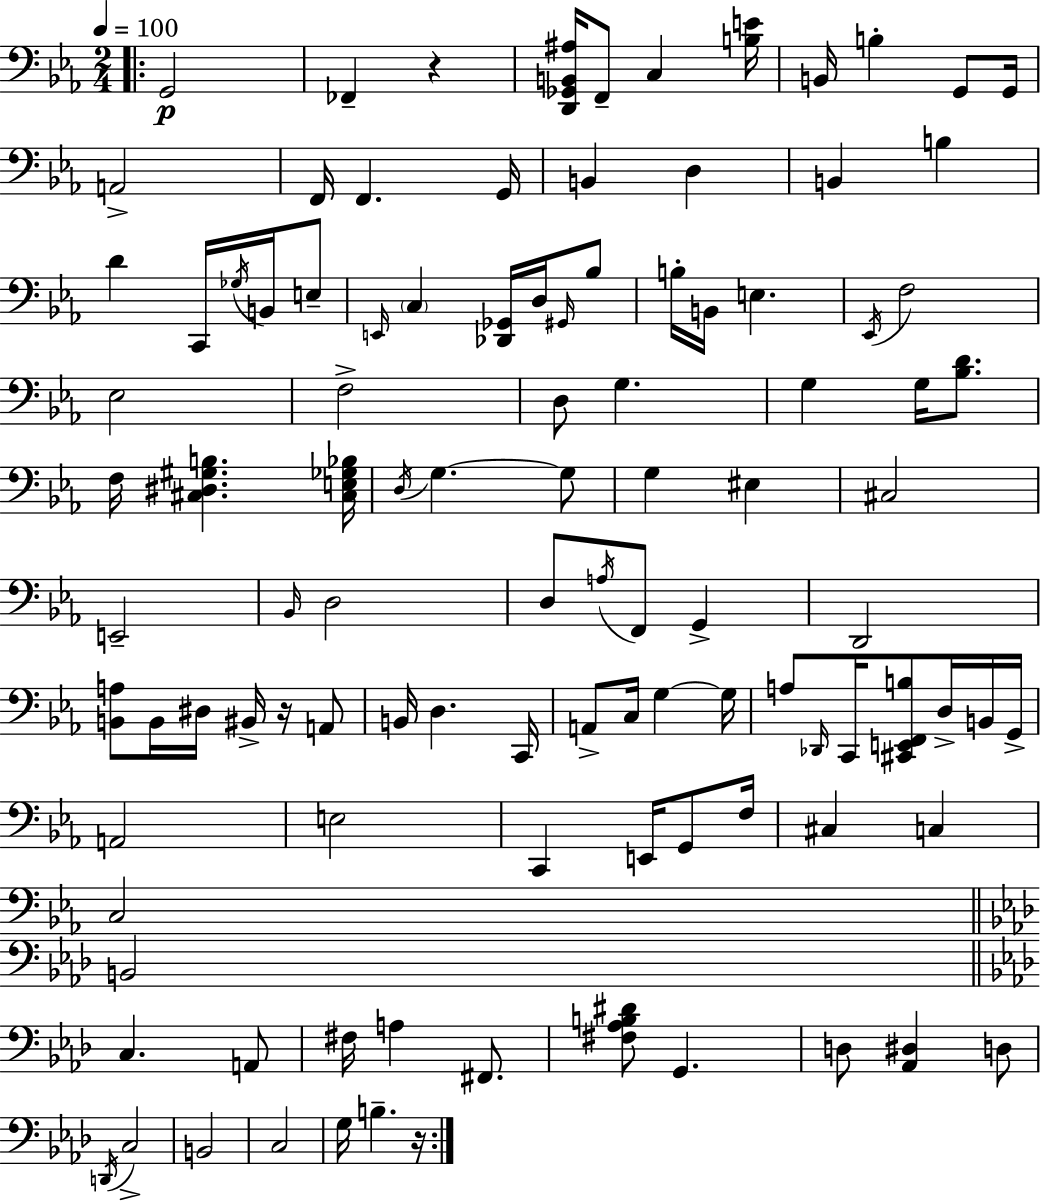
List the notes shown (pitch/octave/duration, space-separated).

G2/h Fb2/q R/q [D2,Gb2,B2,A#3]/s F2/e C3/q [B3,E4]/s B2/s B3/q G2/e G2/s A2/h F2/s F2/q. G2/s B2/q D3/q B2/q B3/q D4/q C2/s {Gb3/s} B2/s E3/e {E2/s} C3/q [Db2,Gb2]/s D3/s {G#2/s} Bb3/e B3/s B2/s E3/q. {Eb2/s} F3/h Eb3/h F3/h D3/e G3/q. G3/q G3/s [Bb3,D4]/e. F3/s [C#3,D#3,G#3,B3]/q. [C#3,E3,Gb3,Bb3]/s {D3/s} G3/q. G3/e G3/q E#3/q C#3/h E2/h {Bb2/s} D3/h D3/e {A3/s} F2/e G2/q D2/h [B2,A3]/e B2/s D#3/s B#2/s R/s A2/e B2/s D3/q. C2/s A2/e C3/s G3/q G3/s A3/e {Db2/s} C2/s [C#2,E2,F2,B3]/e D3/s B2/s G2/s A2/h E3/h C2/q E2/s G2/e F3/s C#3/q C3/q C3/h B2/h C3/q. A2/e F#3/s A3/q F#2/e. [F#3,Ab3,B3,D#4]/e G2/q. D3/e [Ab2,D#3]/q D3/e {D2/s} C3/h B2/h C3/h G3/s B3/q. R/s